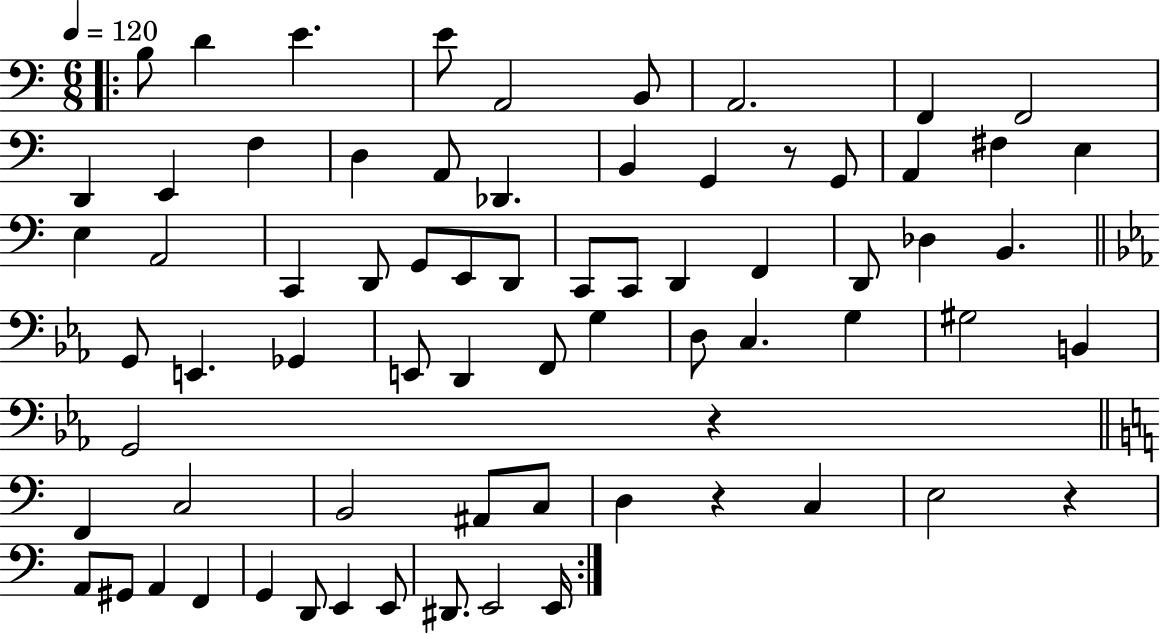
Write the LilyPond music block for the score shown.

{
  \clef bass
  \numericTimeSignature
  \time 6/8
  \key c \major
  \tempo 4 = 120
  \repeat volta 2 { \bar ".|:" b8 d'4 e'4. | e'8 a,2 b,8 | a,2. | f,4 f,2 | \break d,4 e,4 f4 | d4 a,8 des,4. | b,4 g,4 r8 g,8 | a,4 fis4 e4 | \break e4 a,2 | c,4 d,8 g,8 e,8 d,8 | c,8 c,8 d,4 f,4 | d,8 des4 b,4. | \break \bar "||" \break \key ees \major g,8 e,4. ges,4 | e,8 d,4 f,8 g4 | d8 c4. g4 | gis2 b,4 | \break g,2 r4 | \bar "||" \break \key a \minor f,4 c2 | b,2 ais,8 c8 | d4 r4 c4 | e2 r4 | \break a,8 gis,8 a,4 f,4 | g,4 d,8 e,4 e,8 | dis,8. e,2 e,16 | }
}